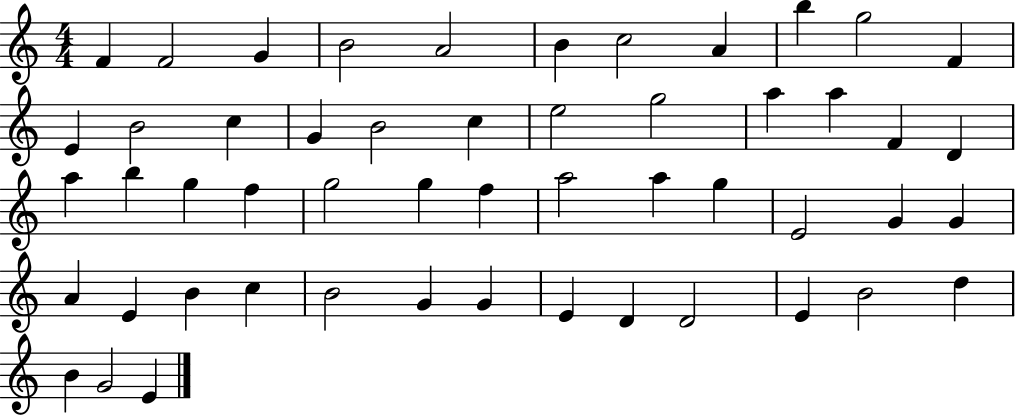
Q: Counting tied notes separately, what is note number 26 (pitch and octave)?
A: G5